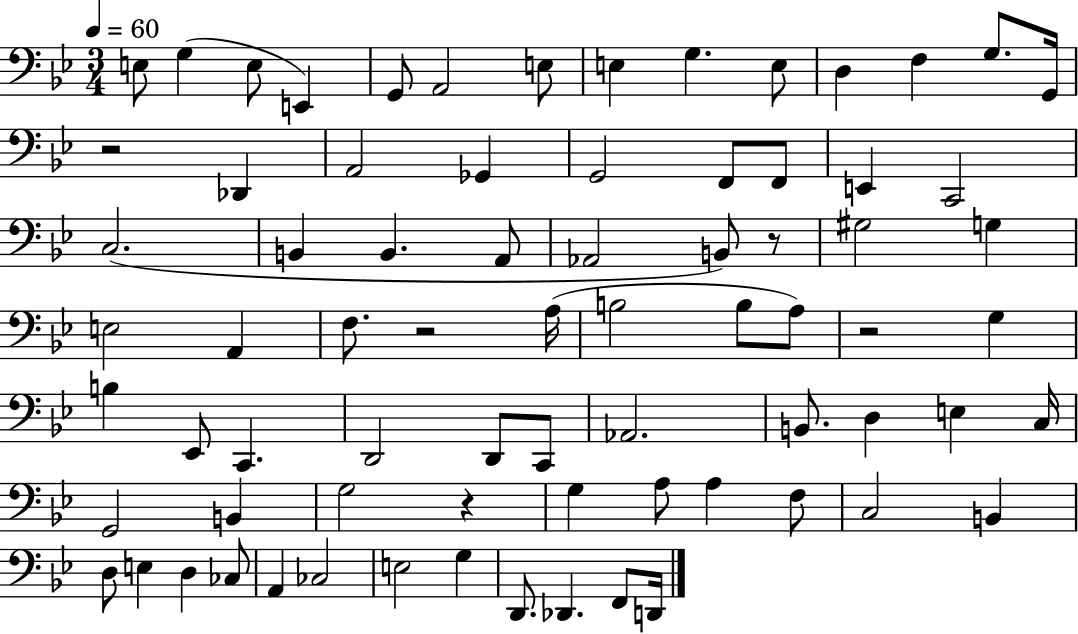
X:1
T:
M:3/4
L:1/8
Q:1/4=60
K:Bb clef=bass
=E, (G,2 =E, =E,,2) | G,, A,,4 =E, | =E,2 G,3 =E, | D,2 F,2 G,3/2 G,,/2 |
z4 _D,,2 | A,,4 _G,,2 | G,,4 F,, F,, | =E,,2 C,,4 |
(C,6 | =B,,2 =B,,3 A,, | _A,,4 =B,,) z | ^G,4 =G,2 |
=E,4 A,,2 | F,3/2 z4 (A,/2 | =B,4 =B, A,) | z4 G,2 |
=B,2 E,, C,,3 | D,,4 D,, C,, | _A,,6 | =B,,3/2 D,2 =E,2 C,/2 |
G,,4 =B,,2 | G,4 z2 | G,2 A, A,2 F, | C,4 =B,,2 |
D, =E,2 D,2 _C, | A,,2 _C,4 | =E,4 G,2 | D,,3/2 _D,,3 F,, =D,,/2 |]